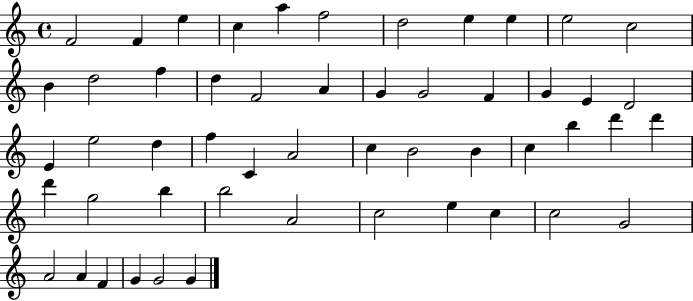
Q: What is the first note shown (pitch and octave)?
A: F4